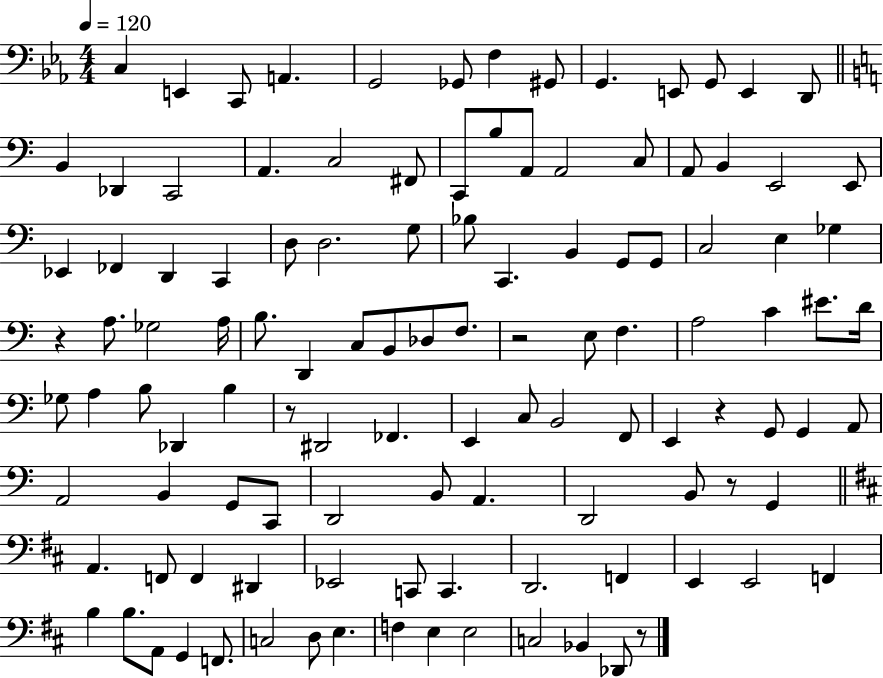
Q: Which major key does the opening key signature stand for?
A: Eb major